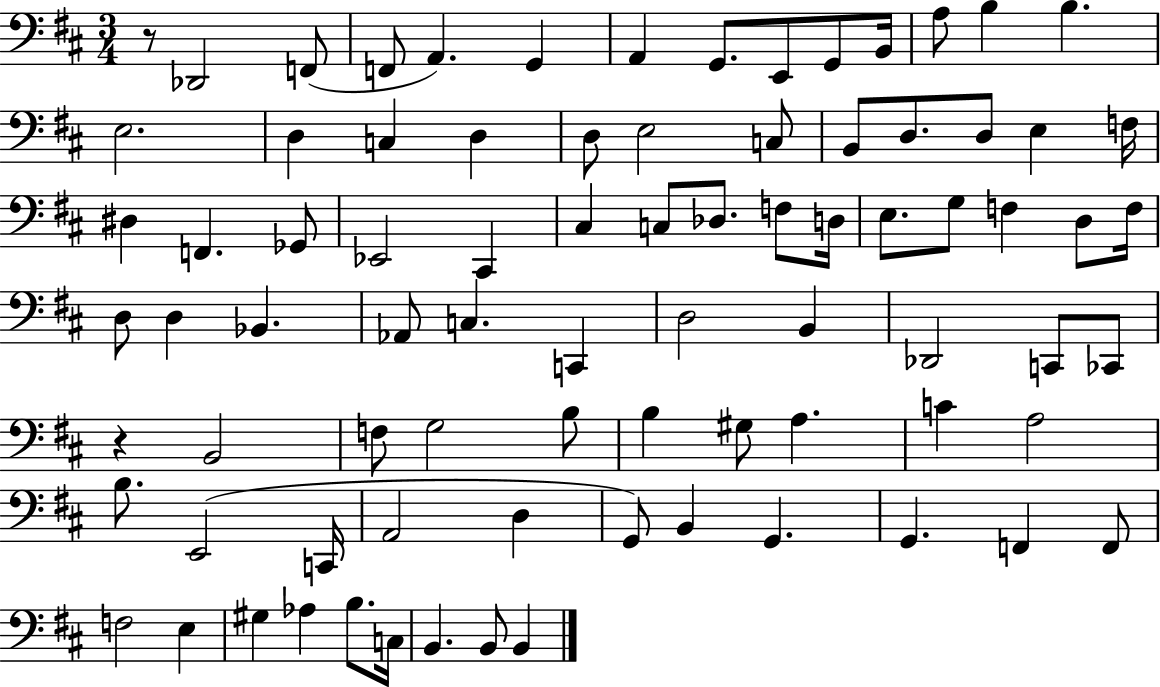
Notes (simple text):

R/e Db2/h F2/e F2/e A2/q. G2/q A2/q G2/e. E2/e G2/e B2/s A3/e B3/q B3/q. E3/h. D3/q C3/q D3/q D3/e E3/h C3/e B2/e D3/e. D3/e E3/q F3/s D#3/q F2/q. Gb2/e Eb2/h C#2/q C#3/q C3/e Db3/e. F3/e D3/s E3/e. G3/e F3/q D3/e F3/s D3/e D3/q Bb2/q. Ab2/e C3/q. C2/q D3/h B2/q Db2/h C2/e Cb2/e R/q B2/h F3/e G3/h B3/e B3/q G#3/e A3/q. C4/q A3/h B3/e. E2/h C2/s A2/h D3/q G2/e B2/q G2/q. G2/q. F2/q F2/e F3/h E3/q G#3/q Ab3/q B3/e. C3/s B2/q. B2/e B2/q